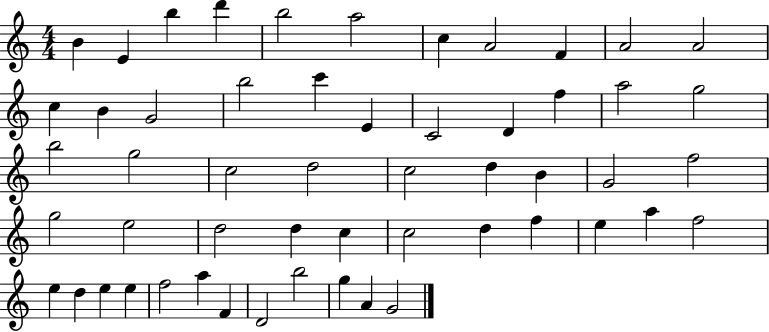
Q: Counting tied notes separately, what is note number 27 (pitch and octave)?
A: C5